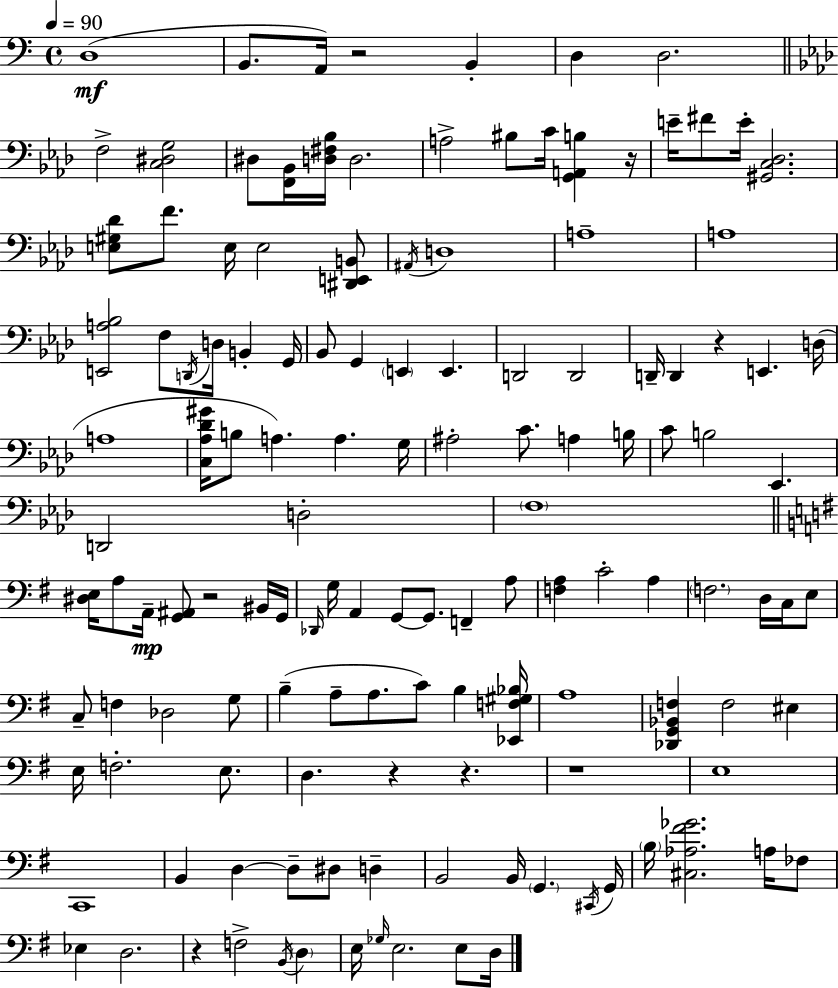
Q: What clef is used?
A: bass